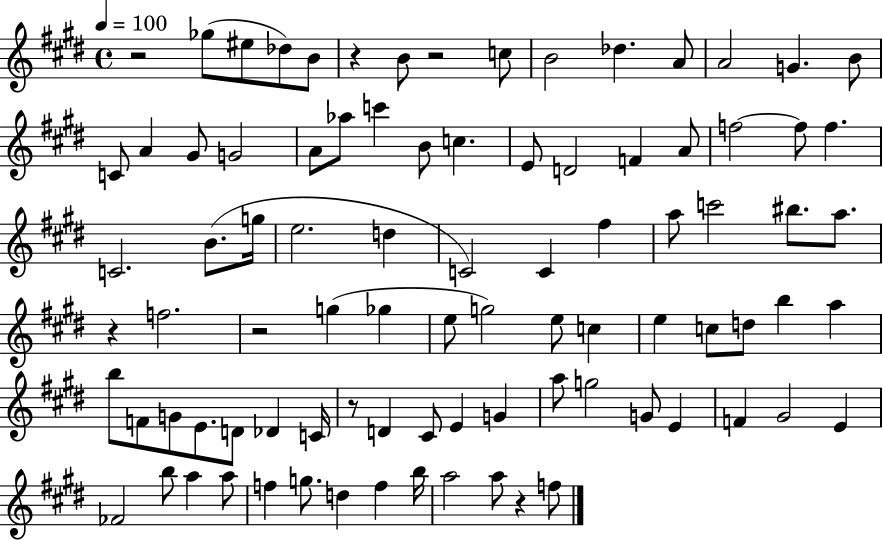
{
  \clef treble
  \time 4/4
  \defaultTimeSignature
  \key e \major
  \tempo 4 = 100
  r2 ges''8( eis''8 des''8) b'8 | r4 b'8 r2 c''8 | b'2 des''4. a'8 | a'2 g'4. b'8 | \break c'8 a'4 gis'8 g'2 | a'8 aes''8 c'''4 b'8 c''4. | e'8 d'2 f'4 a'8 | f''2~ f''8 f''4. | \break c'2. b'8.( g''16 | e''2. d''4 | c'2) c'4 fis''4 | a''8 c'''2 bis''8. a''8. | \break r4 f''2. | r2 g''4( ges''4 | e''8 g''2) e''8 c''4 | e''4 c''8 d''8 b''4 a''4 | \break b''8 f'8 g'8 e'8. d'8 des'4 c'16 | r8 d'4 cis'8 e'4 g'4 | a''8 g''2 g'8 e'4 | f'4 gis'2 e'4 | \break fes'2 b''8 a''4 a''8 | f''4 g''8. d''4 f''4 b''16 | a''2 a''8 r4 f''8 | \bar "|."
}